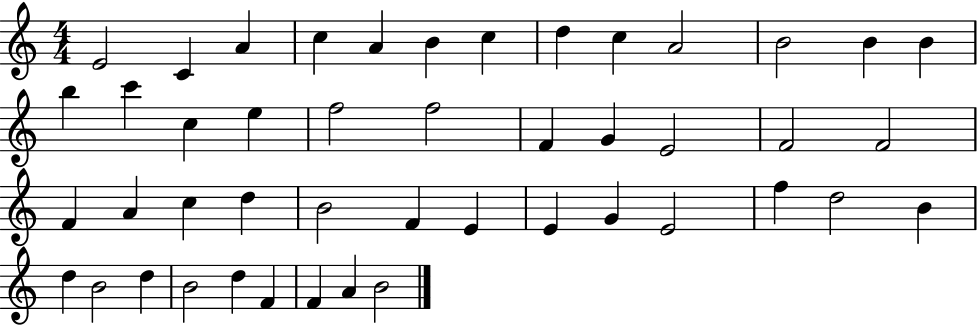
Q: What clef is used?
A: treble